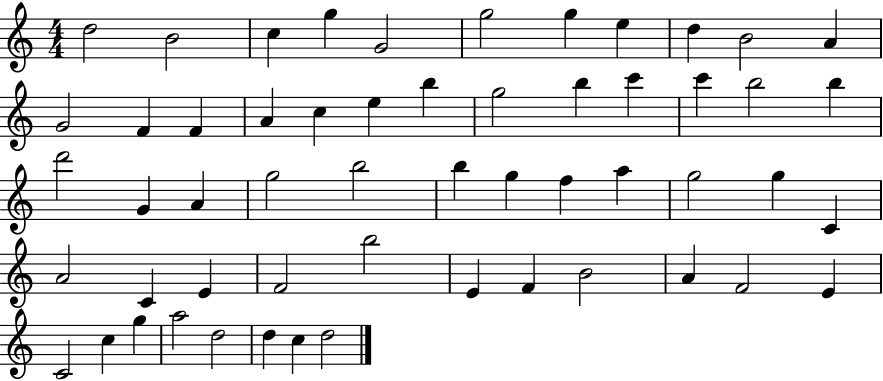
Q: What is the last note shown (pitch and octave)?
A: D5